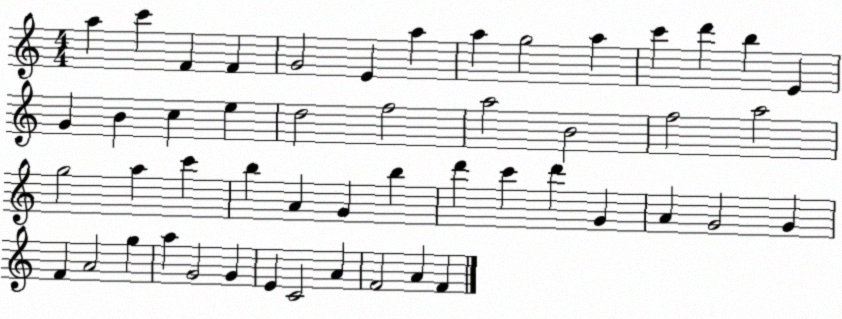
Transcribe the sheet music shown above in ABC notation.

X:1
T:
M:4/4
L:1/8
K:C
a2 c'2 F2 F2 | G4 E2 a2 | a2 g4 a2 | c'2 d'2 b2 E2 |
G2 B2 c2 e2 | d4 f4 | a4 B4 | f4 a4 |
g4 a2 c'2 | b2 A2 G2 b2 | d'2 c'2 d'2 G2 | A2 G4 G2 |
F2 A4 g2 | a2 G4 G2 | E2 C4 A2 | F4 A2 F2 |]